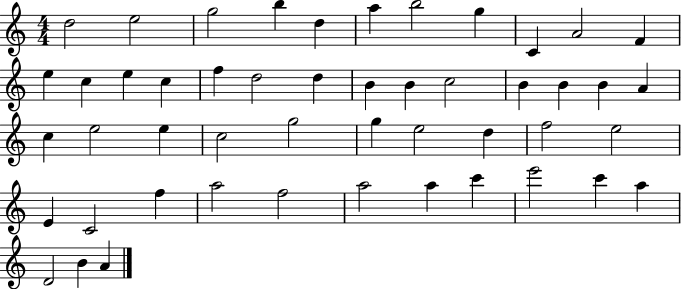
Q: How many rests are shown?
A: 0